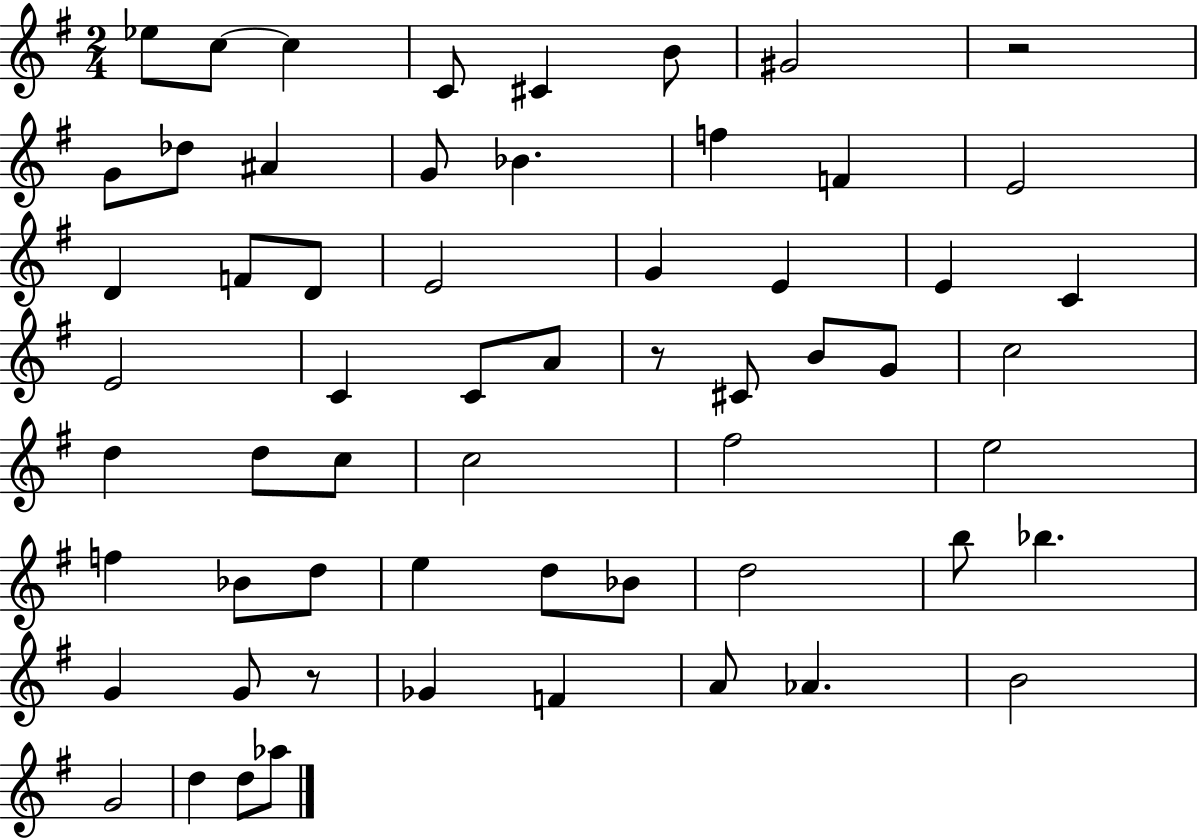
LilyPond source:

{
  \clef treble
  \numericTimeSignature
  \time 2/4
  \key g \major
  ees''8 c''8~ c''4 | c'8 cis'4 b'8 | gis'2 | r2 | \break g'8 des''8 ais'4 | g'8 bes'4. | f''4 f'4 | e'2 | \break d'4 f'8 d'8 | e'2 | g'4 e'4 | e'4 c'4 | \break e'2 | c'4 c'8 a'8 | r8 cis'8 b'8 g'8 | c''2 | \break d''4 d''8 c''8 | c''2 | fis''2 | e''2 | \break f''4 bes'8 d''8 | e''4 d''8 bes'8 | d''2 | b''8 bes''4. | \break g'4 g'8 r8 | ges'4 f'4 | a'8 aes'4. | b'2 | \break g'2 | d''4 d''8 aes''8 | \bar "|."
}